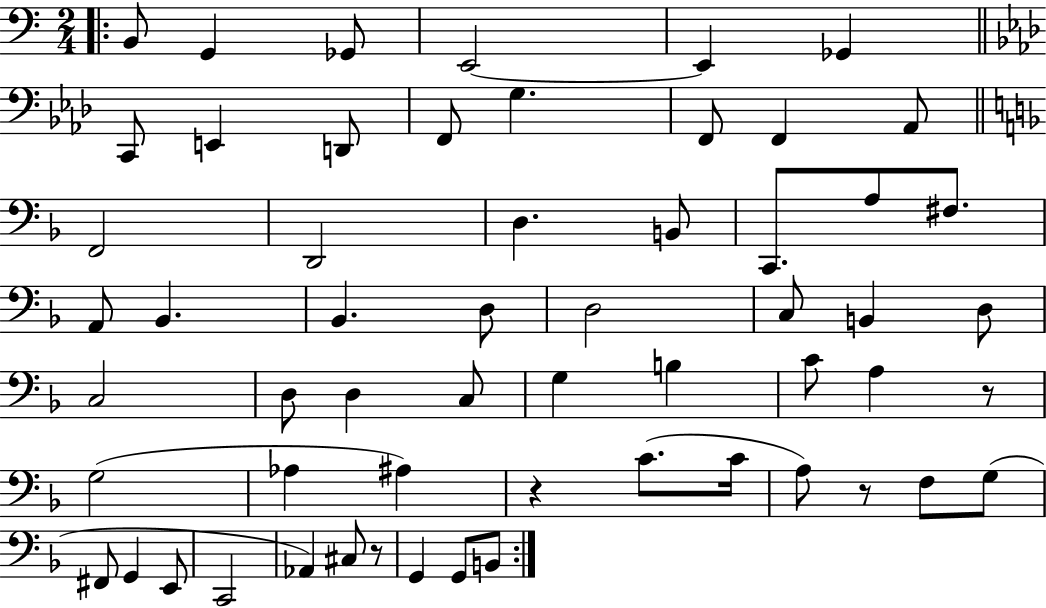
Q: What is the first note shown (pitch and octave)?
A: B2